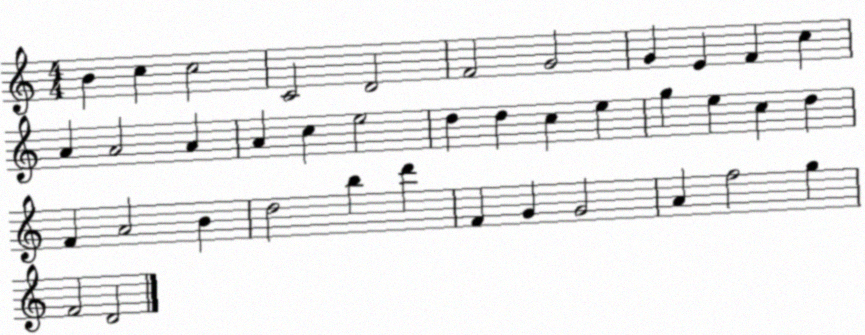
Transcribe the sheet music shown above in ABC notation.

X:1
T:
M:4/4
L:1/8
K:C
B2 c2 c4 | C4 D4 | F4 G4 | G2 E2 F2 c2 |
A2 A4 A2 | A2 c2 e4 | d2 d2 c2 e2 | g2 e2 c2 d2 |
F2 A4 B2 | d4 b2 d'2 | F2 G2 G4 | A2 f4 g2 |
F4 D4 |]